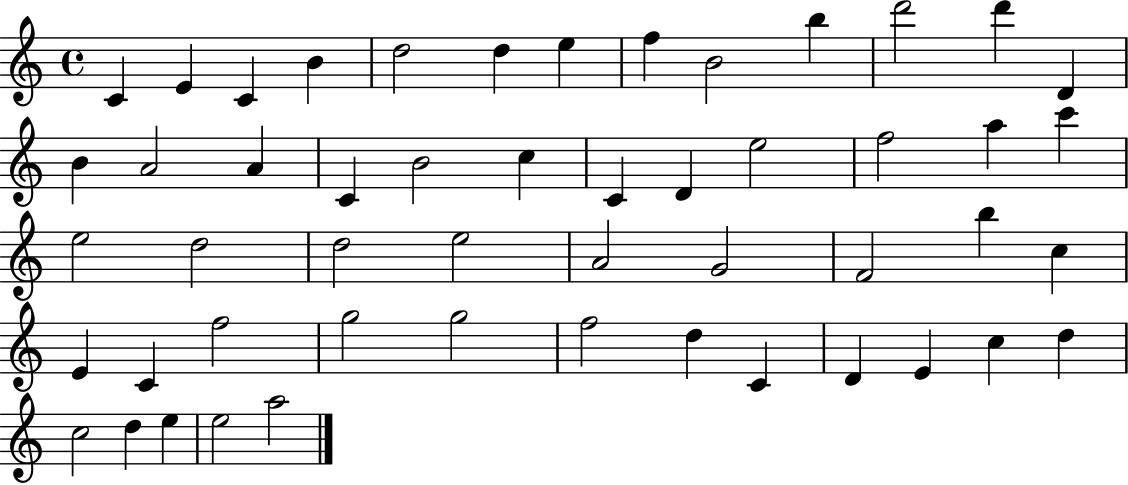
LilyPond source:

{
  \clef treble
  \time 4/4
  \defaultTimeSignature
  \key c \major
  c'4 e'4 c'4 b'4 | d''2 d''4 e''4 | f''4 b'2 b''4 | d'''2 d'''4 d'4 | \break b'4 a'2 a'4 | c'4 b'2 c''4 | c'4 d'4 e''2 | f''2 a''4 c'''4 | \break e''2 d''2 | d''2 e''2 | a'2 g'2 | f'2 b''4 c''4 | \break e'4 c'4 f''2 | g''2 g''2 | f''2 d''4 c'4 | d'4 e'4 c''4 d''4 | \break c''2 d''4 e''4 | e''2 a''2 | \bar "|."
}